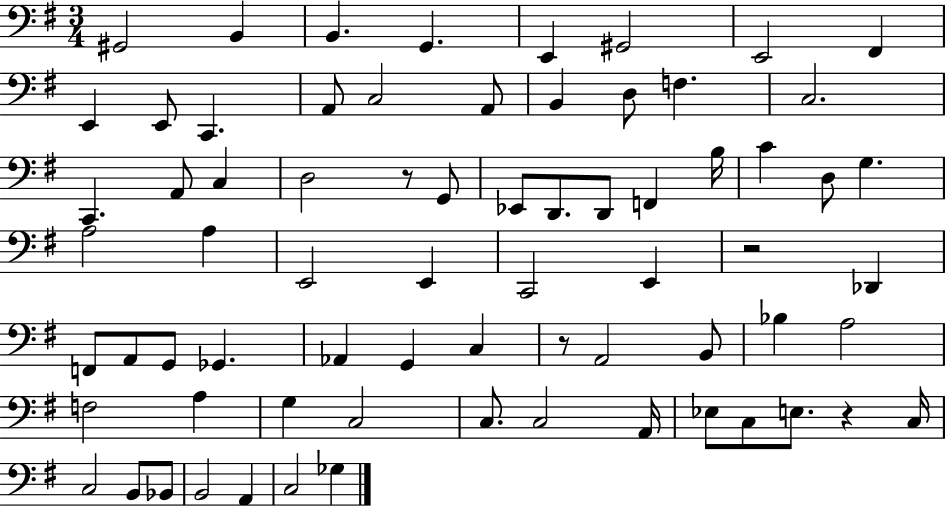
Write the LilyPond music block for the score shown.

{
  \clef bass
  \numericTimeSignature
  \time 3/4
  \key g \major
  gis,2 b,4 | b,4. g,4. | e,4 gis,2 | e,2 fis,4 | \break e,4 e,8 c,4. | a,8 c2 a,8 | b,4 d8 f4. | c2. | \break c,4. a,8 c4 | d2 r8 g,8 | ees,8 d,8. d,8 f,4 b16 | c'4 d8 g4. | \break a2 a4 | e,2 e,4 | c,2 e,4 | r2 des,4 | \break f,8 a,8 g,8 ges,4. | aes,4 g,4 c4 | r8 a,2 b,8 | bes4 a2 | \break f2 a4 | g4 c2 | c8. c2 a,16 | ees8 c8 e8. r4 c16 | \break c2 b,8 bes,8 | b,2 a,4 | c2 ges4 | \bar "|."
}